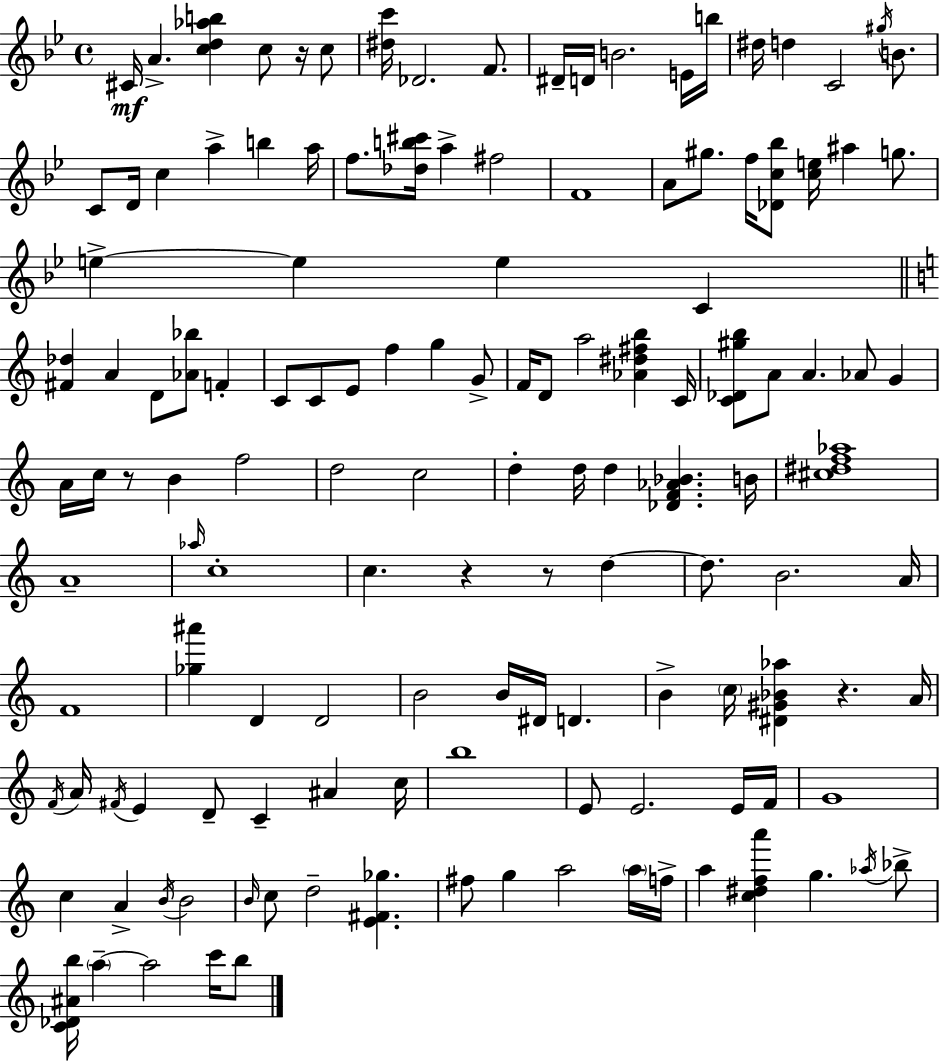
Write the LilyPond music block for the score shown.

{
  \clef treble
  \time 4/4
  \defaultTimeSignature
  \key g \minor
  cis'16\mf a'4.-> <c'' d'' aes'' b''>4 c''8 r16 c''8 | <dis'' c'''>16 des'2. f'8. | dis'16-- d'16 b'2. e'16 b''16 | dis''16 d''4 c'2 \acciaccatura { gis''16 } b'8. | \break c'8 d'16 c''4 a''4-> b''4 a''16 | f''8. <des'' b'' cis'''>16 a''4-> fis''2 | f'1 | a'8 gis''8. f''16 <des' c'' bes''>8 <c'' e''>16 ais''4 g''8. | \break e''4->~ e''4 e''4 c'4 | \bar "||" \break \key a \minor <fis' des''>4 a'4 d'8 <aes' bes''>8 f'4-. | c'8 c'8 e'8 f''4 g''4 g'8-> | f'16 d'8 a''2 <aes' dis'' fis'' b''>4 c'16 | <c' des' gis'' b''>8 a'8 a'4. aes'8 g'4 | \break a'16 c''16 r8 b'4 f''2 | d''2 c''2 | d''4-. d''16 d''4 <des' f' aes' bes'>4. b'16 | <cis'' dis'' f'' aes''>1 | \break a'1-- | \grace { aes''16 } c''1-. | c''4. r4 r8 d''4~ | d''8. b'2. a'16 | \break f'1 | <ges'' ais'''>4 d'4 d'2 | b'2 b'16 dis'16 d'4. | b'4-> \parenthesize c''16 <dis' gis' bes' aes''>4 r4. a'16 | \break \acciaccatura { f'16 } a'16 \acciaccatura { fis'16 } e'4 d'8-- c'4-- ais'4 c''16 | b''1 | e'8 e'2. e'16 f'16 | g'1 | \break c''4 a'4-> \acciaccatura { b'16 } b'2 | \grace { b'16 } c''8 d''2-- <e' fis' ges''>4. | fis''8 g''4 a''2 \parenthesize a''16 f''16-> | a''4 <c'' dis'' f'' a'''>4 g''4. \acciaccatura { aes''16 } bes''8-> | \break <c' des' ais' b''>16 \parenthesize a''4--~ a''2 c'''16 b''8 | \bar "|."
}